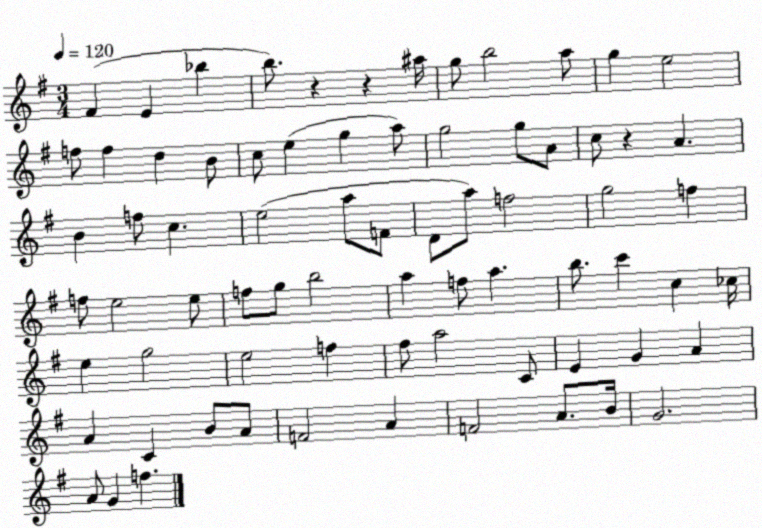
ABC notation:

X:1
T:
M:3/4
L:1/8
Q:1/4=120
K:G
(F2 E2 _b2 | b3/2) z2 z2 ^a/2 | g b4 a | g2 e4 |
=f =f2 d2 B | c (e2 g2 a) | g4 g A | c z2 A3 |
B2 =f c3 | (e4 a =F | D a) =f4 | g4 =f2 |
=f e4 e | =f g b4 | a2 =f a3 | b3/2 c'2 c2 _c/2 |
e2 g4 | e4 =f2 | f a4 C | E2 G2 A2 |
A2 C2 B A | =F4 A2 | =F4 A3/2 B/2 | G6 |
A G2 =f3 |]